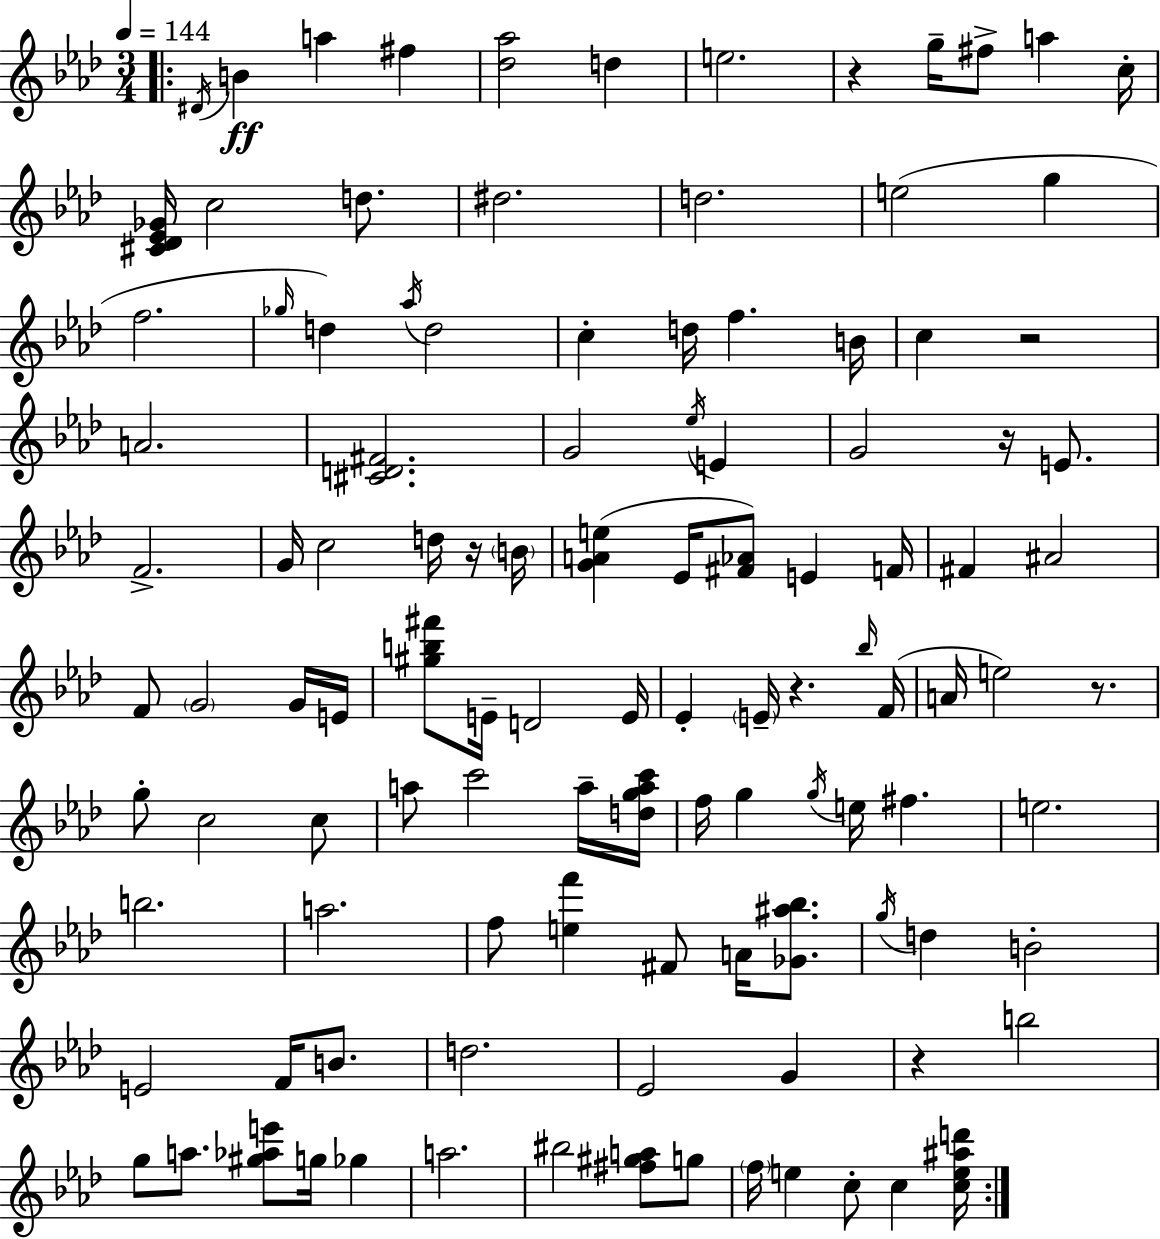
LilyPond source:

{
  \clef treble
  \numericTimeSignature
  \time 3/4
  \key aes \major
  \tempo 4 = 144
  \repeat volta 2 { \bar ".|:" \acciaccatura { dis'16 }\ff b'4 a''4 fis''4 | <des'' aes''>2 d''4 | e''2. | r4 g''16-- fis''8-> a''4 c''16-. | \break <cis' des' ees' ges'>16 c''2 d''8. | dis''2. | d''2. | e''2( g''4 | \break f''2. | \grace { ges''16 } d''4) \acciaccatura { aes''16 } d''2 | c''4-. d''16 f''4. b'16 | c''4 r2 | \break a'2. | <cis' d' fis'>2. | g'2 \acciaccatura { ees''16 } e'4 | g'2 r16 e'8. | \break f'2.-> | g'16 c''2 d''16 r16 \parenthesize b'16 | <g' a' e''>4( ees'16 <fis' aes'>8) e'4 f'16 | fis'4 ais'2 | \break f'8 \parenthesize g'2 g'16 e'16 | <gis'' b'' fis'''>8 e'16-- d'2 e'16 | ees'4-. \parenthesize e'16-- r4. \grace { bes''16 }( f'16 | a'16 e''2) r8. | \break g''8-. c''2 c''8 | a''8 c'''2 a''16-- <d'' g'' a'' c'''>16 | f''16 g''4 \acciaccatura { g''16 } e''16 fis''4. | e''2. | \break b''2. | a''2. | f''8 <e'' f'''>4 fis'8 a'16 <ges' ais'' bes''>8. | \acciaccatura { g''16 } d''4 b'2-. | \break e'2 f'16 b'8. | d''2. | ees'2 g'4 | r4 b''2 | \break g''8 a''8. <gis'' aes'' e'''>8 g''16 ges''4 | a''2. | bis''2 <fis'' gis'' a''>8 g''8 | \parenthesize f''16 e''4 c''8-. c''4 <c'' e'' ais'' d'''>16 | \break }
}